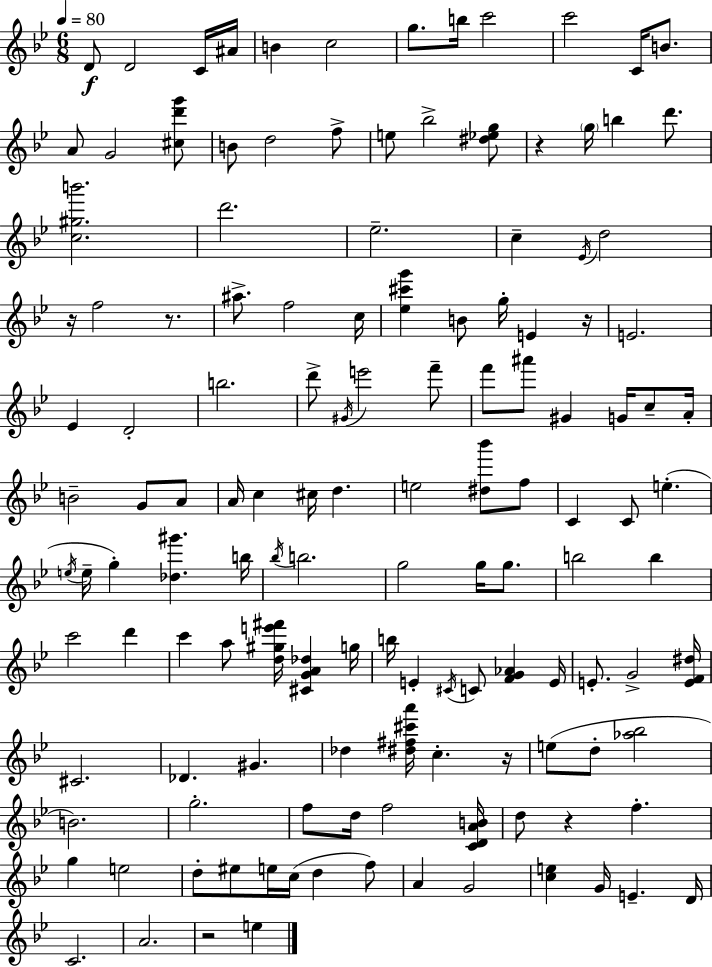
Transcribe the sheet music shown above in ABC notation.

X:1
T:
M:6/8
L:1/8
Q:1/4=80
K:Gm
!f!D D4 C/2 ^A/2 | =B2 c4 | g3/2 =b/2 c'4 | c'4 C/2 =B3/2 |
A G4 [^cd'g'] | =B d4 !accent!f | =e !accent!b4 [^d_eg] | z2 g/2 =b2 d'3/2 |
[c^g=b']6 | d'6 | !tenuto!e6 | !tenuto!c2 {/E/2} d4 |
z/2 f4 z3/2 | !accent!^a3/2 f4 c/2 | [e^c'g']2 =B .g/2 =E2 z/2 | =E6 |
E2 .D4 | =b6 | !accent!d' {/^G/2} =e'4 !tenuto!f' | f' ^a' ^G2 =G/2 !tenuto!c .=A/2 |
!tenuto!=B4 G A | A/2 c2 ^c/2 d3 | =e4 [^db'] f | C2 C (.=e3 |
{/=e/2} !tenuto!=e/2 .g2) [_d^g']3 =b/2 | {/b/2} =b6 | g4 g/2 g3/2 | =b4 =b2 |
c'4 d'2 | c'2 a [d^g=e'^f']/2 [^C=GA_d]2 =g/2 | =b/2 .=E2 {/^C/2} =C [FG_A]2 =E/2 | .=E3/2 !accent!G4 [=EF^d]/2 |
^C6 | _D3 ^G3 | _d2 [^d^f^c'a']/2 .=c3 z/2 | (=e .d [_ab]4 |
=B6) | .g6 | f d/2 f4 [CDA=B]/2 | d z2 .f3 |
g2 =e4 | .d ^e =e/2 (c/2 d2 f) | A2 G4 | [c=e]2 G/2 !tenuto!=E3 D/2 |
C6 | A6 | z4 =e2 |]